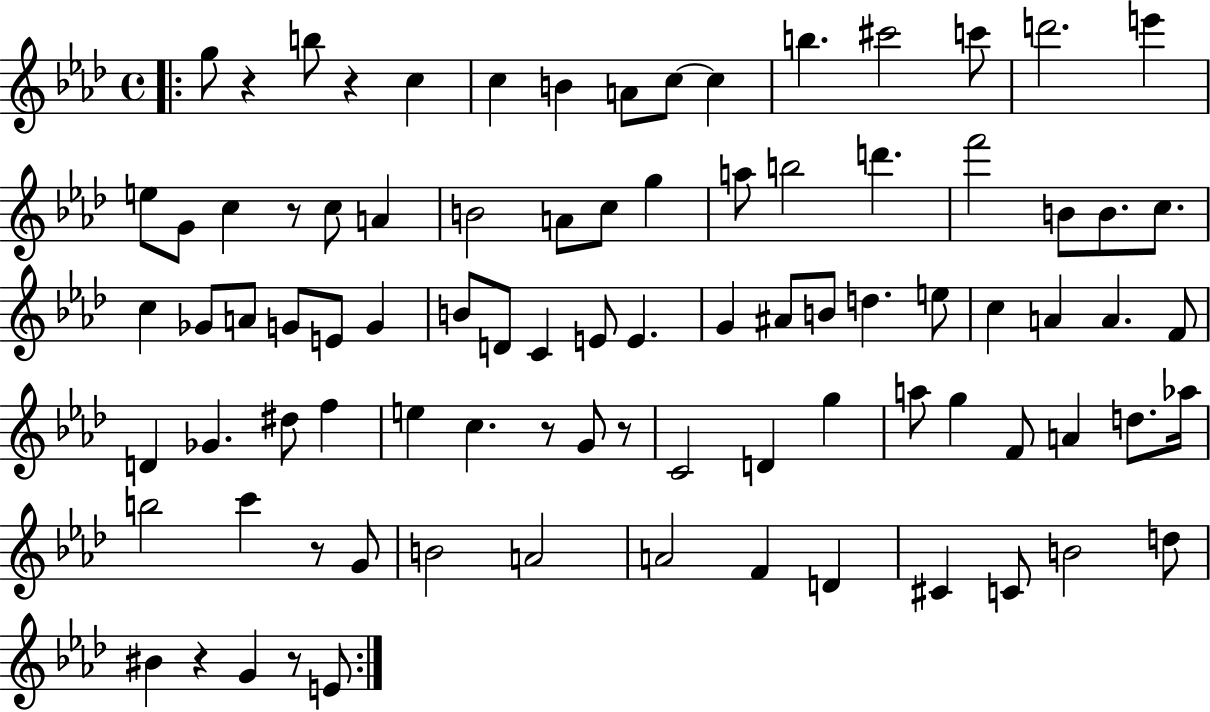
G5/e R/q B5/e R/q C5/q C5/q B4/q A4/e C5/e C5/q B5/q. C#6/h C6/e D6/h. E6/q E5/e G4/e C5/q R/e C5/e A4/q B4/h A4/e C5/e G5/q A5/e B5/h D6/q. F6/h B4/e B4/e. C5/e. C5/q Gb4/e A4/e G4/e E4/e G4/q B4/e D4/e C4/q E4/e E4/q. G4/q A#4/e B4/e D5/q. E5/e C5/q A4/q A4/q. F4/e D4/q Gb4/q. D#5/e F5/q E5/q C5/q. R/e G4/e R/e C4/h D4/q G5/q A5/e G5/q F4/e A4/q D5/e. Ab5/s B5/h C6/q R/e G4/e B4/h A4/h A4/h F4/q D4/q C#4/q C4/e B4/h D5/e B#4/q R/q G4/q R/e E4/e